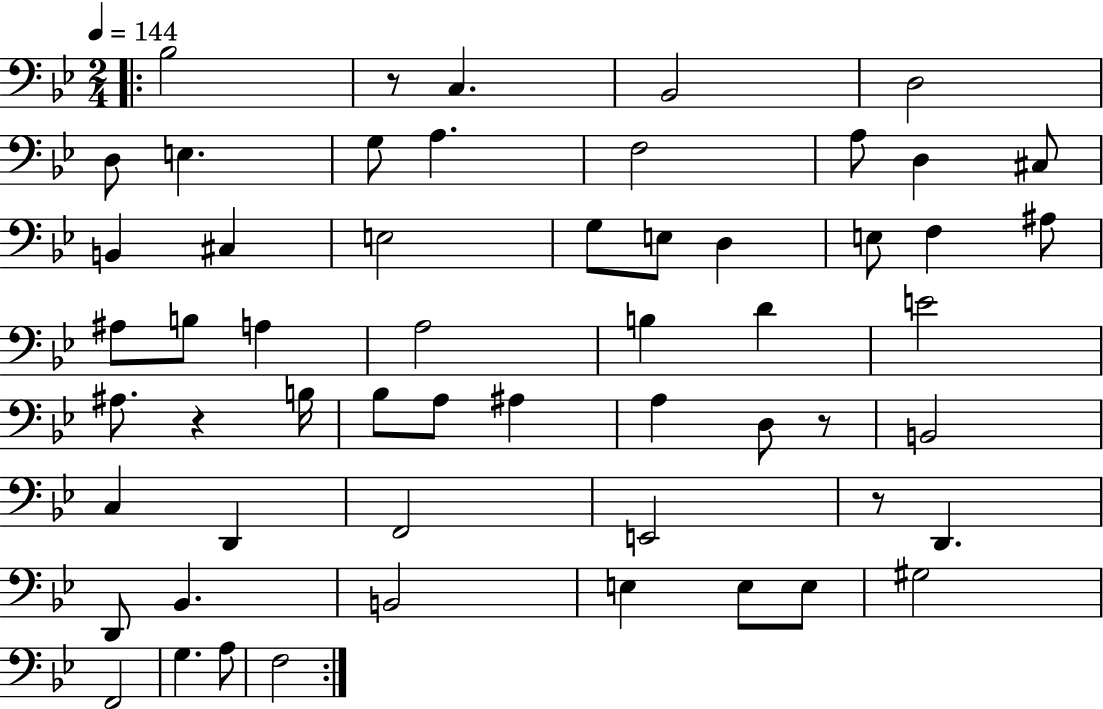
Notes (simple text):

Bb3/h R/e C3/q. Bb2/h D3/h D3/e E3/q. G3/e A3/q. F3/h A3/e D3/q C#3/e B2/q C#3/q E3/h G3/e E3/e D3/q E3/e F3/q A#3/e A#3/e B3/e A3/q A3/h B3/q D4/q E4/h A#3/e. R/q B3/s Bb3/e A3/e A#3/q A3/q D3/e R/e B2/h C3/q D2/q F2/h E2/h R/e D2/q. D2/e Bb2/q. B2/h E3/q E3/e E3/e G#3/h F2/h G3/q. A3/e F3/h